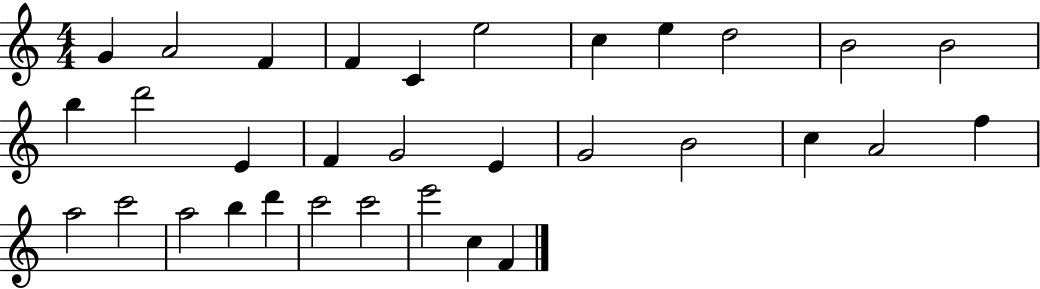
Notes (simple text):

G4/q A4/h F4/q F4/q C4/q E5/h C5/q E5/q D5/h B4/h B4/h B5/q D6/h E4/q F4/q G4/h E4/q G4/h B4/h C5/q A4/h F5/q A5/h C6/h A5/h B5/q D6/q C6/h C6/h E6/h C5/q F4/q